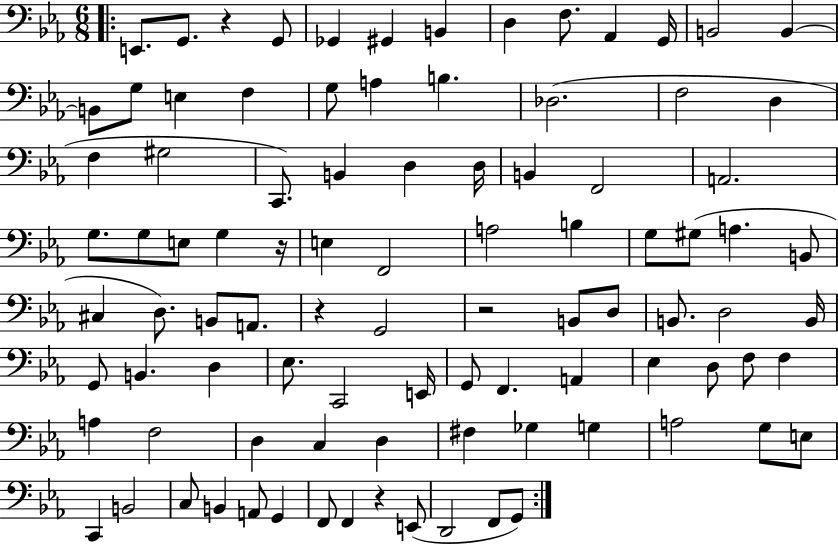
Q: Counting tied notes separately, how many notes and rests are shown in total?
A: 94